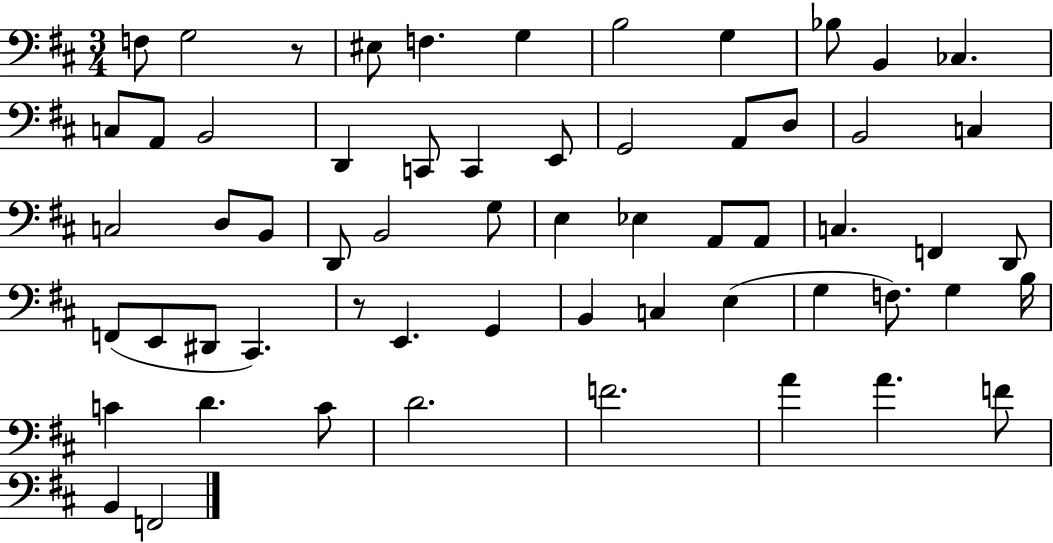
F3/e G3/h R/e E#3/e F3/q. G3/q B3/h G3/q Bb3/e B2/q Cb3/q. C3/e A2/e B2/h D2/q C2/e C2/q E2/e G2/h A2/e D3/e B2/h C3/q C3/h D3/e B2/e D2/e B2/h G3/e E3/q Eb3/q A2/e A2/e C3/q. F2/q D2/e F2/e E2/e D#2/e C#2/q. R/e E2/q. G2/q B2/q C3/q E3/q G3/q F3/e. G3/q B3/s C4/q D4/q. C4/e D4/h. F4/h. A4/q A4/q. F4/e B2/q F2/h